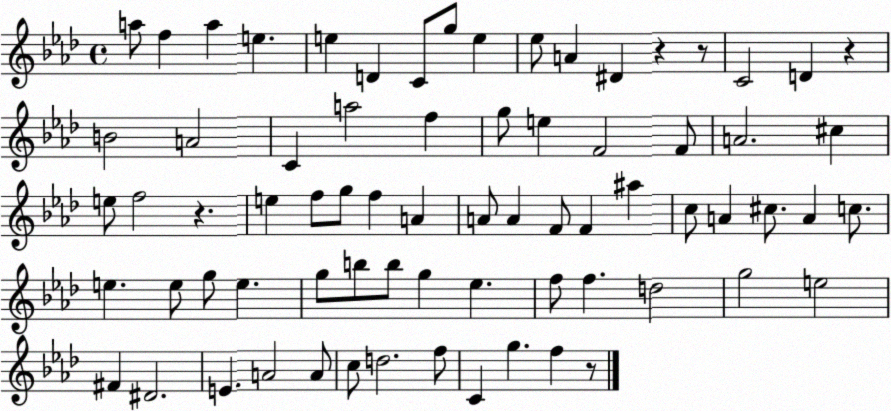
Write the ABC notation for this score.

X:1
T:
M:C
L:1/8
K:Ab
=a f2 =a2 =e3 | =e2 =D2 C g =e2 | e =A2 ^D2 z2 z | C4 =D2 z2 |
=B4 =A4 | C2 =a4 f2 | g =e2 F4 F | =A6 ^c2 |
=e f4 z3 | =e2 f g f2 =A2 | =A =A2 F F2 ^a2 | c =A2 ^c3/2 =A2 =c3/2 |
=e3 =e g =e3 | g =b =b g2 e3 | f f3 =d4 | g4 =e4 |
^F2 ^D6 | =E3 =A4 =A | c =d6 f | C2 g3 f2 z |]